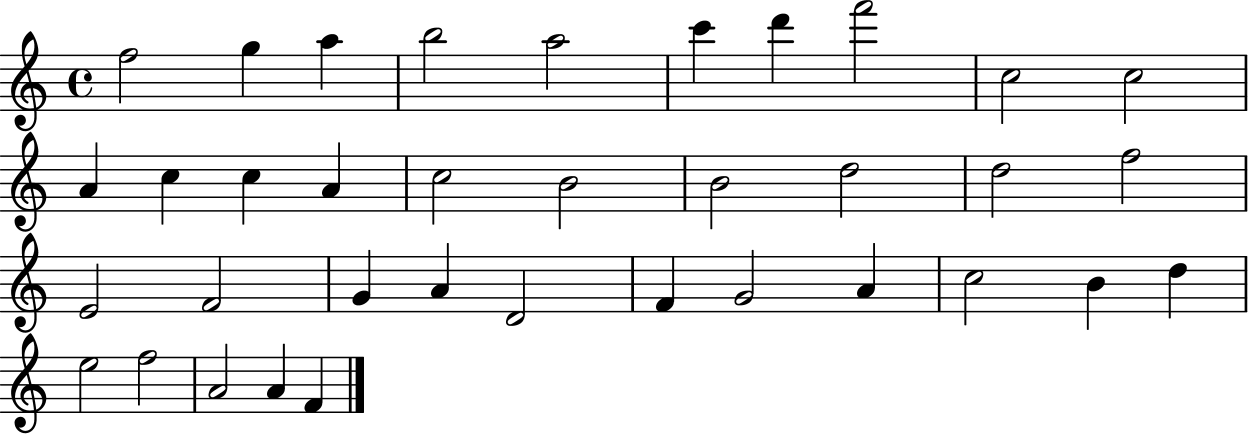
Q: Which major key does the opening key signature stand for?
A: C major